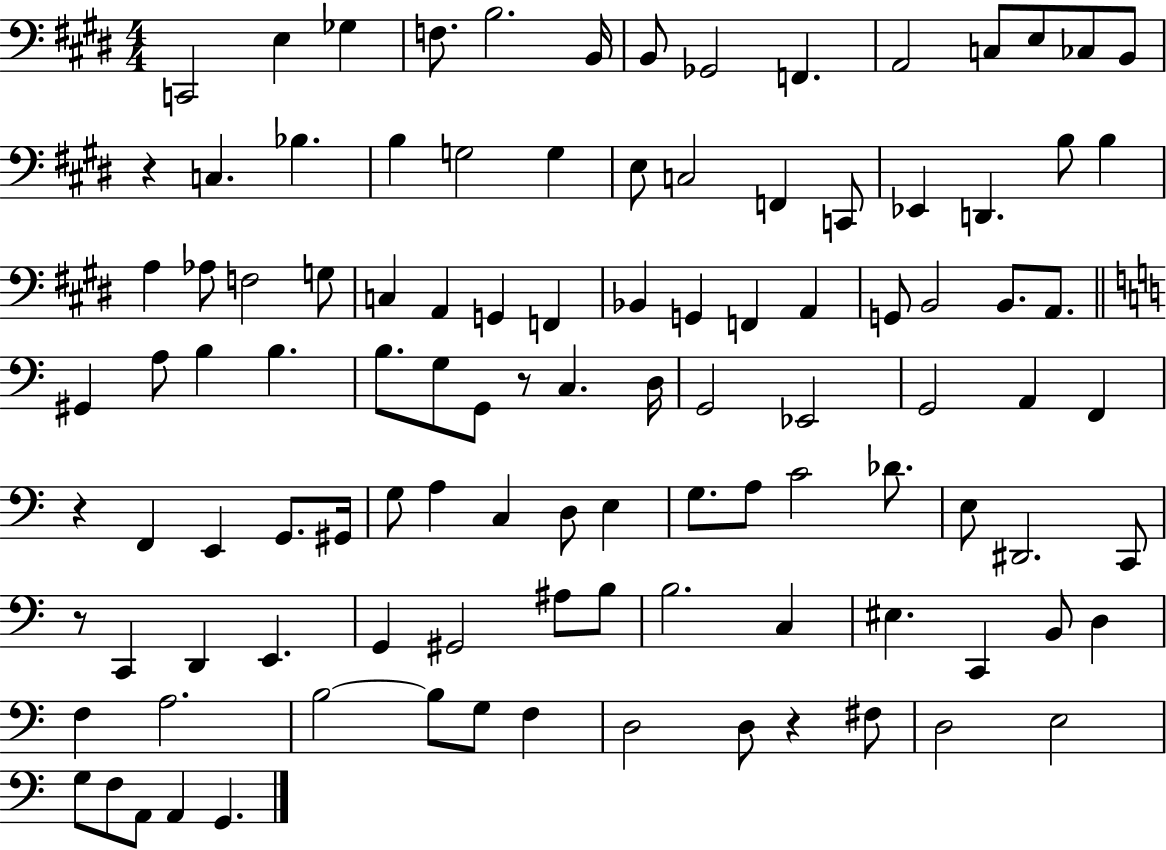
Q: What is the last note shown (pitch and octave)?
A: G2